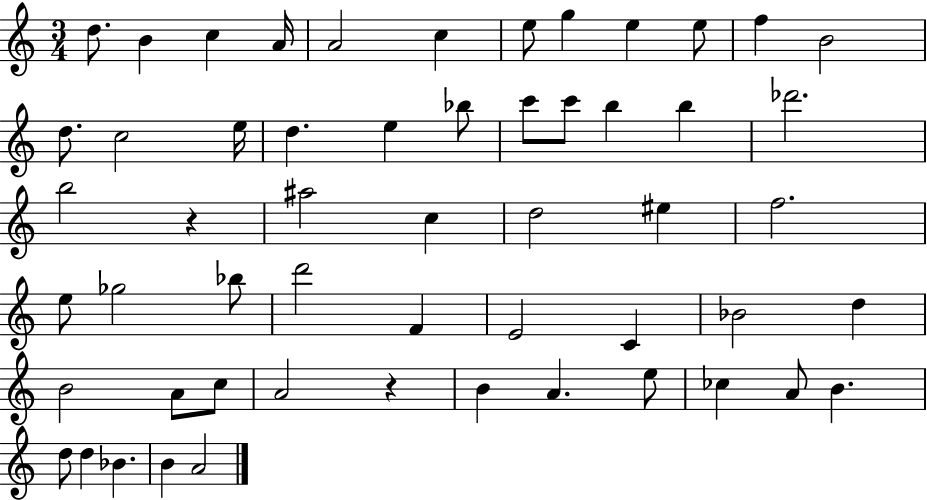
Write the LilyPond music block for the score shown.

{
  \clef treble
  \numericTimeSignature
  \time 3/4
  \key c \major
  d''8. b'4 c''4 a'16 | a'2 c''4 | e''8 g''4 e''4 e''8 | f''4 b'2 | \break d''8. c''2 e''16 | d''4. e''4 bes''8 | c'''8 c'''8 b''4 b''4 | des'''2. | \break b''2 r4 | ais''2 c''4 | d''2 eis''4 | f''2. | \break e''8 ges''2 bes''8 | d'''2 f'4 | e'2 c'4 | bes'2 d''4 | \break b'2 a'8 c''8 | a'2 r4 | b'4 a'4. e''8 | ces''4 a'8 b'4. | \break d''8 d''4 bes'4. | b'4 a'2 | \bar "|."
}